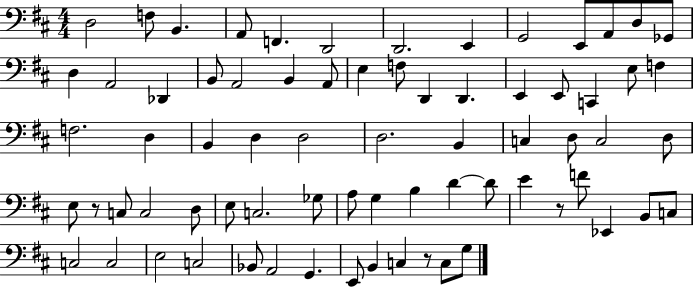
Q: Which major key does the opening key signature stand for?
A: D major